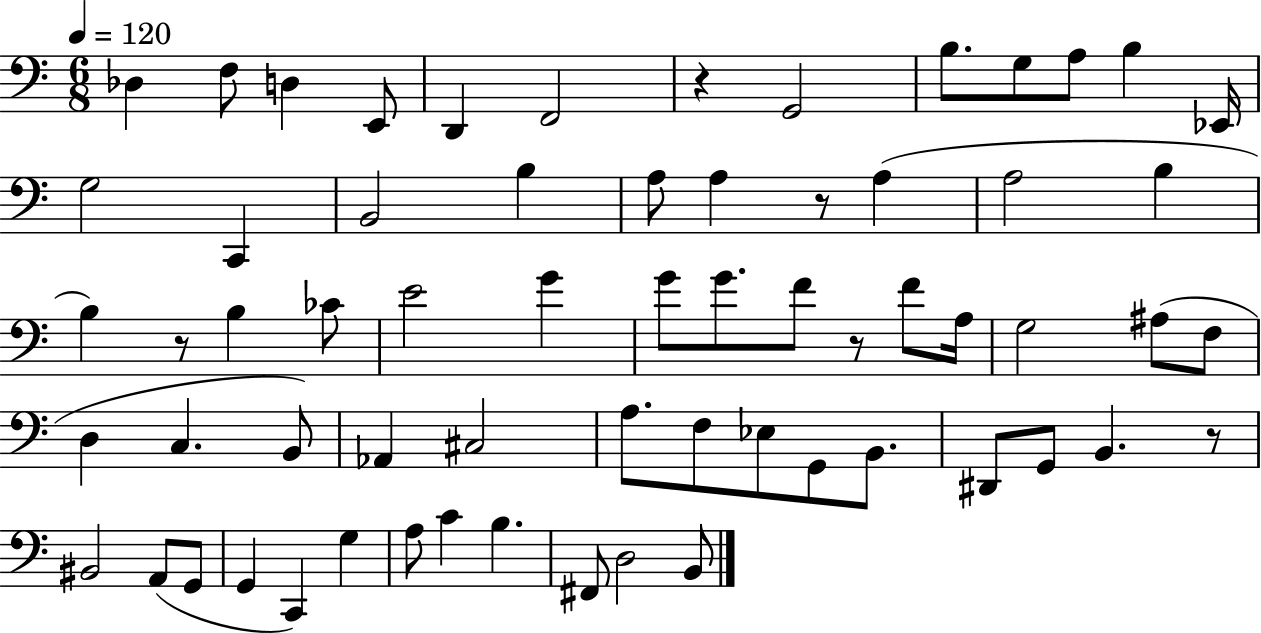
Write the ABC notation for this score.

X:1
T:
M:6/8
L:1/8
Q:1/4=120
K:C clef=bass
_D,2 F, =D,2 E,, | D,,2 F,,4 | z2 G,,4 | B,3/2 G, A, B,2 _E,,/2 |
G,4 C,,2 | B,,4 B,2 | A, A,2 z (A,2 | A,4 B,2 |
B,2) z B,2 _C | E4 G2 | G G3/2 F z F A,/2 | G,4 (^A, F, |
D,2 C,3 B,,) | _A,,2 ^C,4 | A,3/2 F, _E, G,, B,,3/2 | ^D,, G,, B,,3 z |
^B,,4 (A,, G,, | G,,2 C,,2) G,2 | A, C2 B,3 | ^F,, D,4 B,, |]